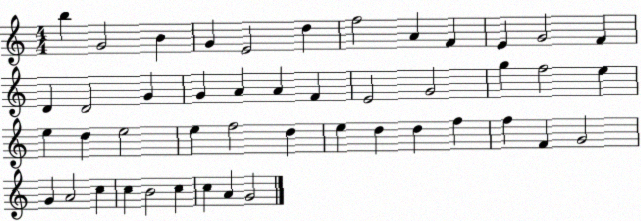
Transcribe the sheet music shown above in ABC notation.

X:1
T:
M:4/4
L:1/8
K:C
b2 G4 B2 | G2 E4 d2 | f4 A2 F2 | E2 G4 F2 |
D2 D4 G2 | G2 A2 A2 F2 | E4 G4 | g2 f4 e2 |
e2 d2 e4 | e2 f4 d2 | e2 d2 d2 f2 | f2 F2 G4 |
G2 A4 c2 | c2 B4 c2 | c2 A2 G4 |]